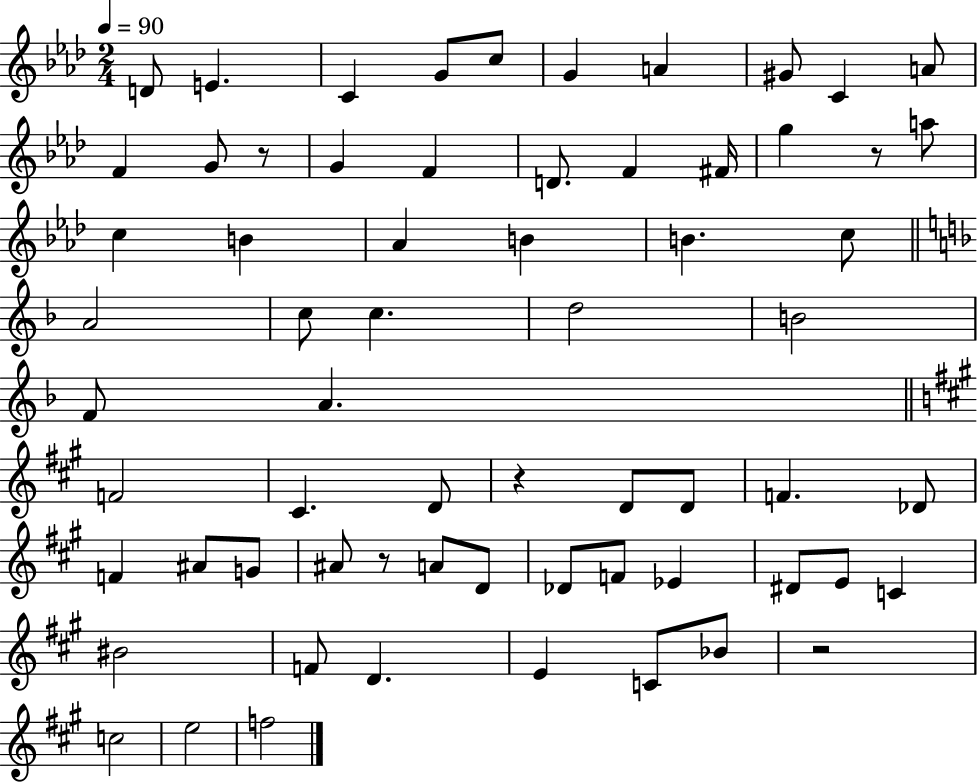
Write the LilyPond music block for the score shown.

{
  \clef treble
  \numericTimeSignature
  \time 2/4
  \key aes \major
  \tempo 4 = 90
  d'8 e'4. | c'4 g'8 c''8 | g'4 a'4 | gis'8 c'4 a'8 | \break f'4 g'8 r8 | g'4 f'4 | d'8. f'4 fis'16 | g''4 r8 a''8 | \break c''4 b'4 | aes'4 b'4 | b'4. c''8 | \bar "||" \break \key f \major a'2 | c''8 c''4. | d''2 | b'2 | \break f'8 a'4. | \bar "||" \break \key a \major f'2 | cis'4. d'8 | r4 d'8 d'8 | f'4. des'8 | \break f'4 ais'8 g'8 | ais'8 r8 a'8 d'8 | des'8 f'8 ees'4 | dis'8 e'8 c'4 | \break bis'2 | f'8 d'4. | e'4 c'8 bes'8 | r2 | \break c''2 | e''2 | f''2 | \bar "|."
}